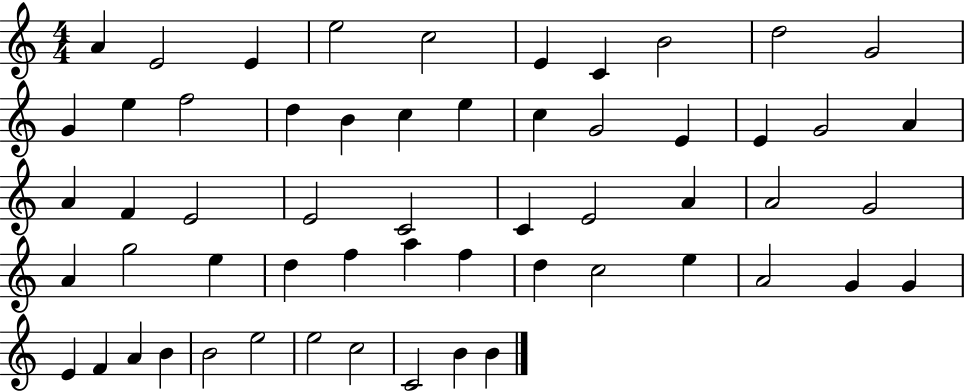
{
  \clef treble
  \numericTimeSignature
  \time 4/4
  \key c \major
  a'4 e'2 e'4 | e''2 c''2 | e'4 c'4 b'2 | d''2 g'2 | \break g'4 e''4 f''2 | d''4 b'4 c''4 e''4 | c''4 g'2 e'4 | e'4 g'2 a'4 | \break a'4 f'4 e'2 | e'2 c'2 | c'4 e'2 a'4 | a'2 g'2 | \break a'4 g''2 e''4 | d''4 f''4 a''4 f''4 | d''4 c''2 e''4 | a'2 g'4 g'4 | \break e'4 f'4 a'4 b'4 | b'2 e''2 | e''2 c''2 | c'2 b'4 b'4 | \break \bar "|."
}